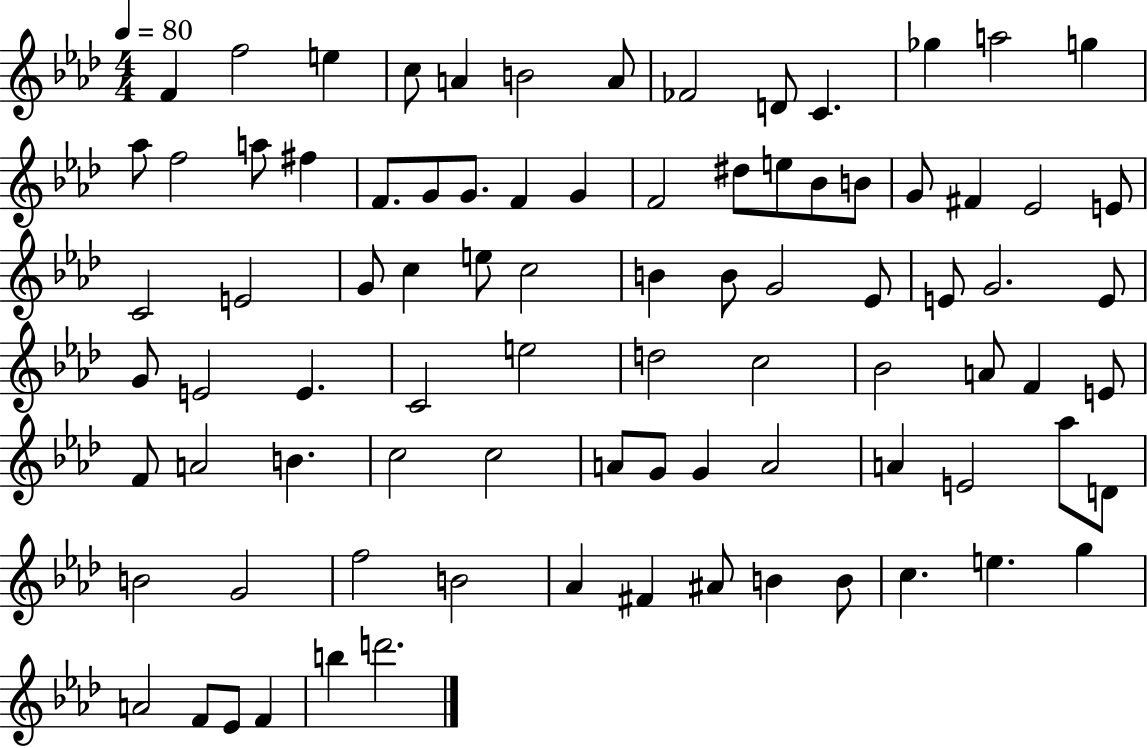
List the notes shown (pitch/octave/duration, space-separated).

F4/q F5/h E5/q C5/e A4/q B4/h A4/e Fb4/h D4/e C4/q. Gb5/q A5/h G5/q Ab5/e F5/h A5/e F#5/q F4/e. G4/e G4/e. F4/q G4/q F4/h D#5/e E5/e Bb4/e B4/e G4/e F#4/q Eb4/h E4/e C4/h E4/h G4/e C5/q E5/e C5/h B4/q B4/e G4/h Eb4/e E4/e G4/h. E4/e G4/e E4/h E4/q. C4/h E5/h D5/h C5/h Bb4/h A4/e F4/q E4/e F4/e A4/h B4/q. C5/h C5/h A4/e G4/e G4/q A4/h A4/q E4/h Ab5/e D4/e B4/h G4/h F5/h B4/h Ab4/q F#4/q A#4/e B4/q B4/e C5/q. E5/q. G5/q A4/h F4/e Eb4/e F4/q B5/q D6/h.